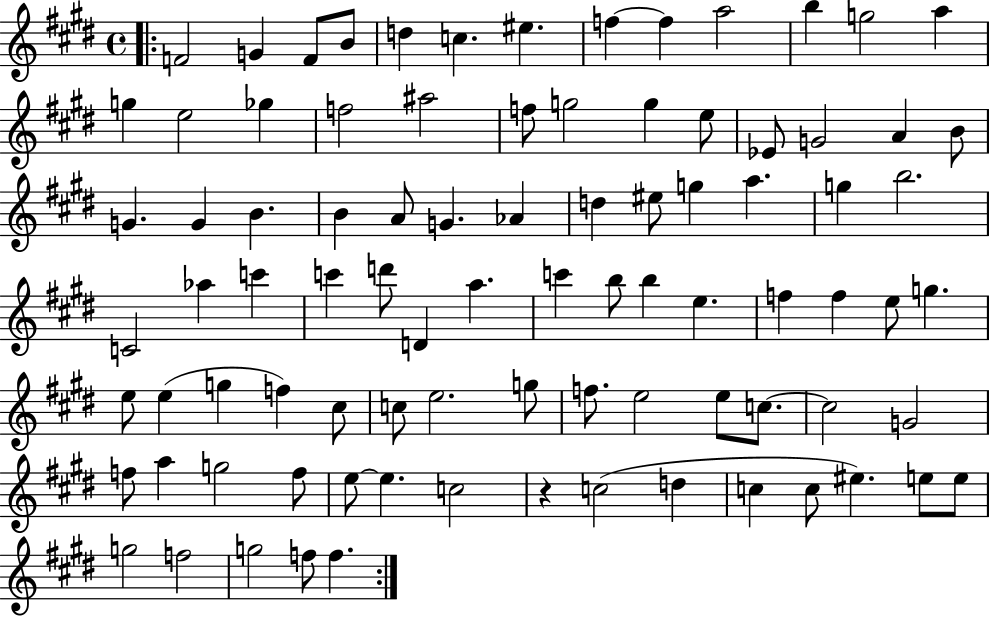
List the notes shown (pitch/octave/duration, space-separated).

F4/h G4/q F4/e B4/e D5/q C5/q. E#5/q. F5/q F5/q A5/h B5/q G5/h A5/q G5/q E5/h Gb5/q F5/h A#5/h F5/e G5/h G5/q E5/e Eb4/e G4/h A4/q B4/e G4/q. G4/q B4/q. B4/q A4/e G4/q. Ab4/q D5/q E#5/e G5/q A5/q. G5/q B5/h. C4/h Ab5/q C6/q C6/q D6/e D4/q A5/q. C6/q B5/e B5/q E5/q. F5/q F5/q E5/e G5/q. E5/e E5/q G5/q F5/q C#5/e C5/e E5/h. G5/e F5/e. E5/h E5/e C5/e. C5/h G4/h F5/e A5/q G5/h F5/e E5/e E5/q. C5/h R/q C5/h D5/q C5/q C5/e E#5/q. E5/e E5/e G5/h F5/h G5/h F5/e F5/q.